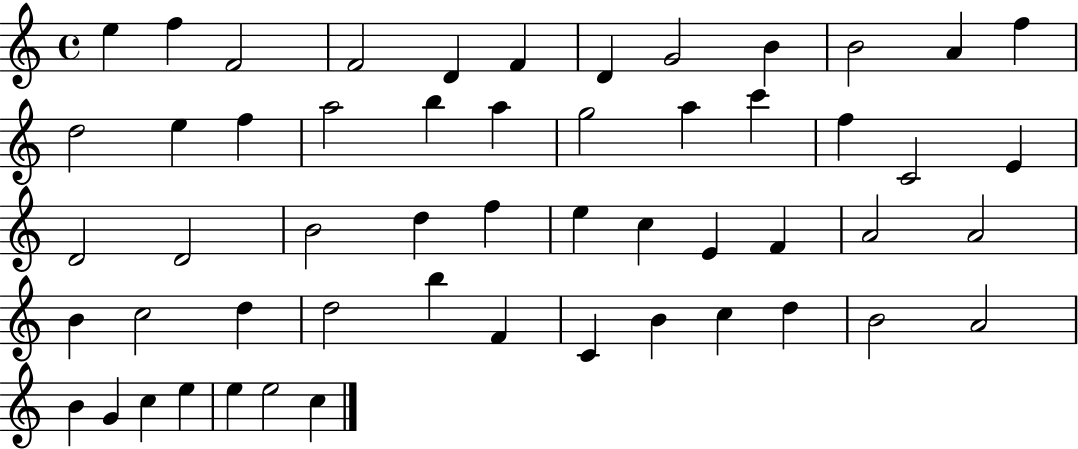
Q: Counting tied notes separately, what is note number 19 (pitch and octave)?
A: G5